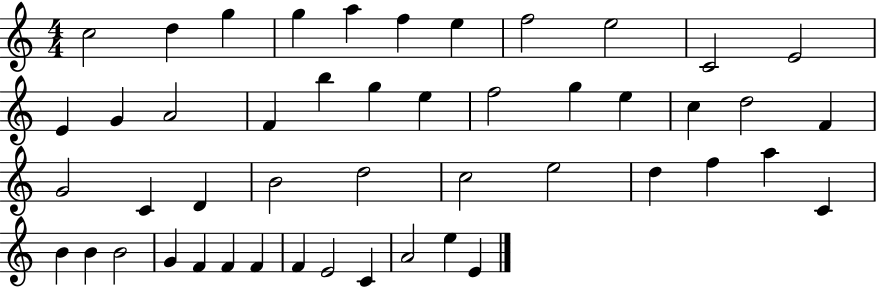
{
  \clef treble
  \numericTimeSignature
  \time 4/4
  \key c \major
  c''2 d''4 g''4 | g''4 a''4 f''4 e''4 | f''2 e''2 | c'2 e'2 | \break e'4 g'4 a'2 | f'4 b''4 g''4 e''4 | f''2 g''4 e''4 | c''4 d''2 f'4 | \break g'2 c'4 d'4 | b'2 d''2 | c''2 e''2 | d''4 f''4 a''4 c'4 | \break b'4 b'4 b'2 | g'4 f'4 f'4 f'4 | f'4 e'2 c'4 | a'2 e''4 e'4 | \break \bar "|."
}